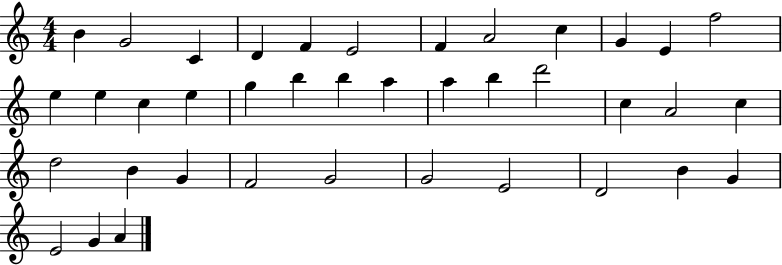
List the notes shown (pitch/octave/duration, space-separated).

B4/q G4/h C4/q D4/q F4/q E4/h F4/q A4/h C5/q G4/q E4/q F5/h E5/q E5/q C5/q E5/q G5/q B5/q B5/q A5/q A5/q B5/q D6/h C5/q A4/h C5/q D5/h B4/q G4/q F4/h G4/h G4/h E4/h D4/h B4/q G4/q E4/h G4/q A4/q